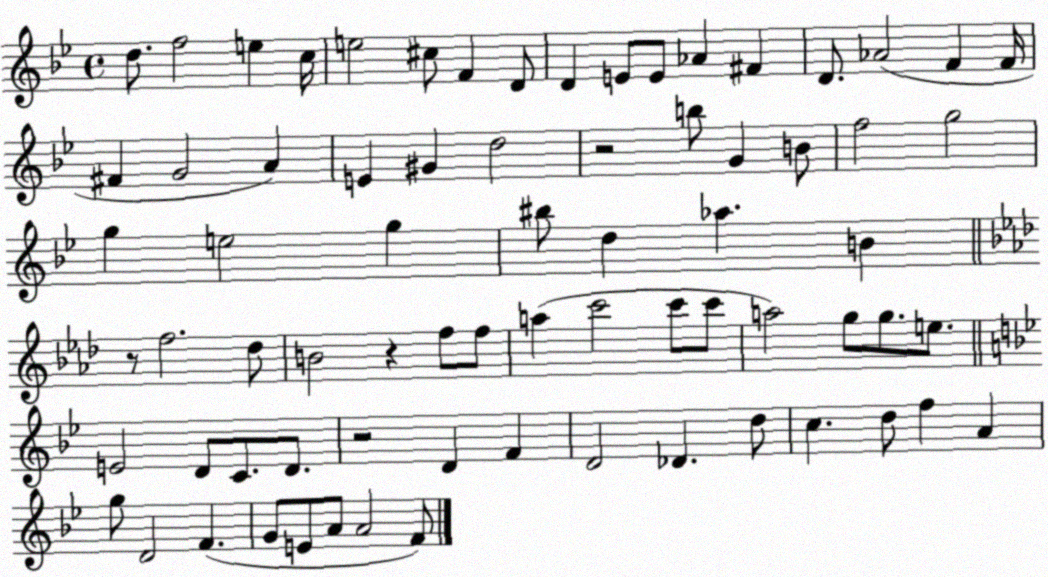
X:1
T:
M:C
L:1/8
K:Bb
d3/2 f4 =e2 c/2 | =e4 ^c F2 D | D2 =E =E _A2 ^F2 | D3/2 (_A4 F2 F/2 |
^F2 G4 A2) | =E2 ^G2 d4 | z4 =b G2 =B | f4 g4 |
g2 =e4 g2 | ^b d2 _a3 =B2 ||
K:Ab
z f6 d | =B4 z2 f f | (=a2 c'4 c' c' | =a4) g g3/2 =e3/2 ||
K:Bb
=E4 D C3/2 D3/2 | z4 D2 F2 | D4 _D3 =d | c3 d f2 A2 |
g D4 (F3 | G =E A A4 F) |]